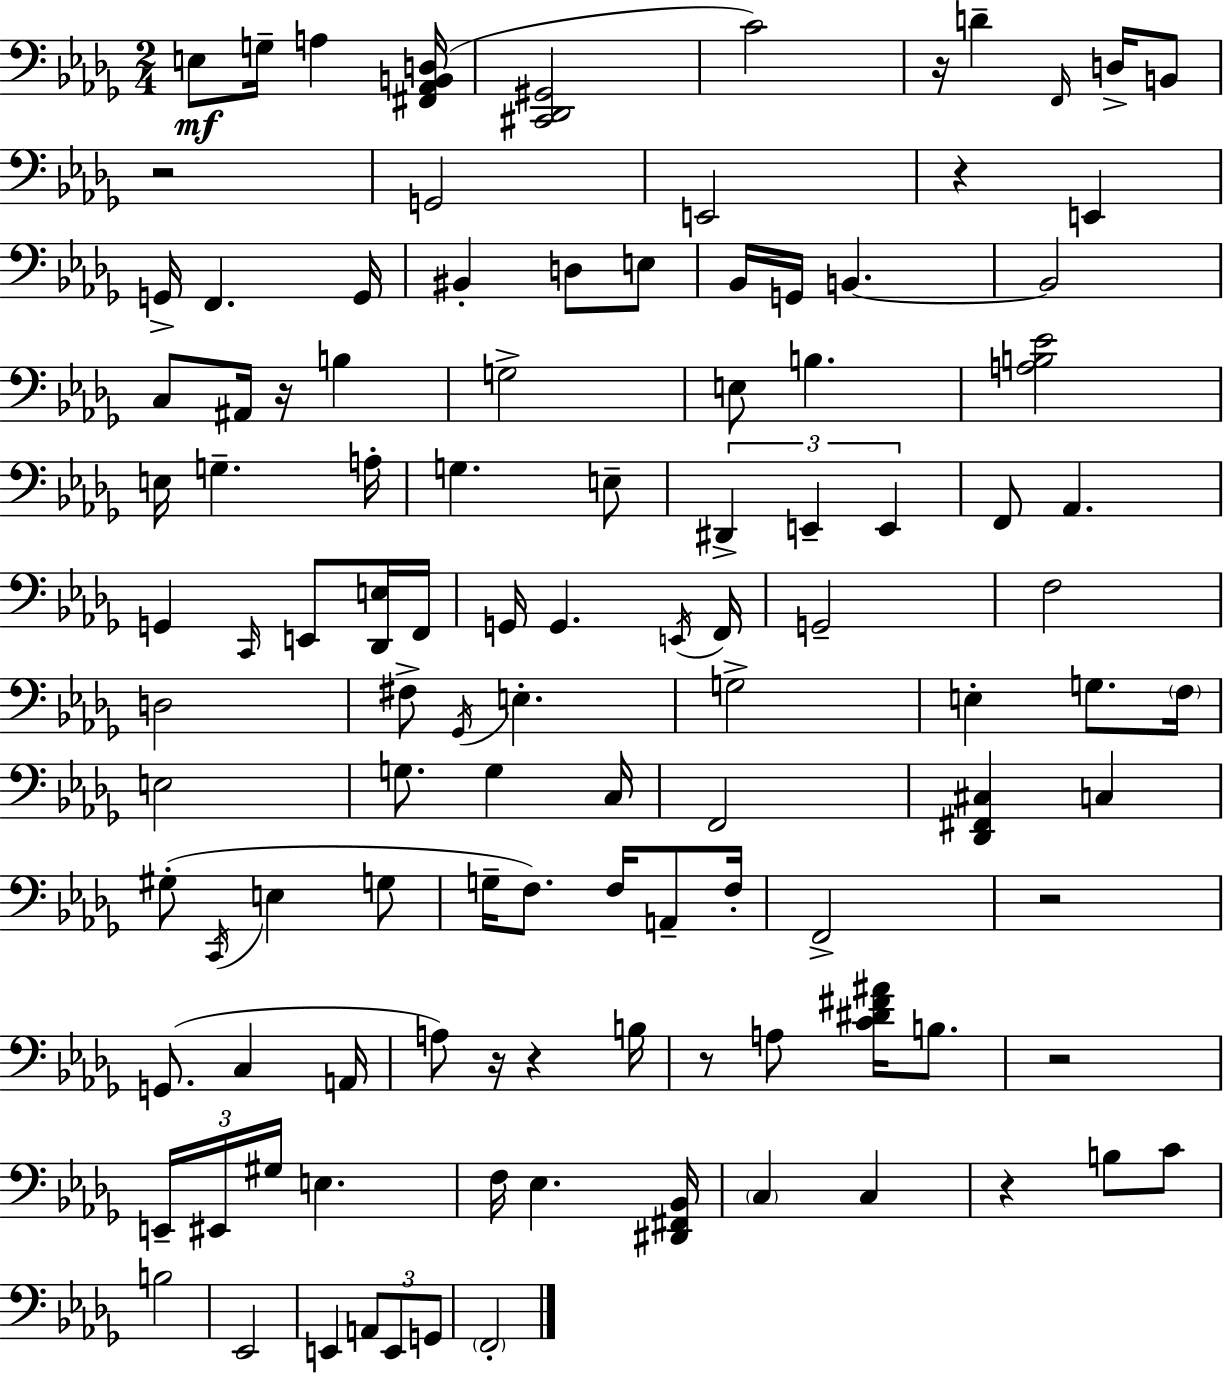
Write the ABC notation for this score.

X:1
T:
M:2/4
L:1/8
K:Bbm clef=bass
!mf!=E, !tenuto!=G,/2 =A,2 ([^F,,_A,,=B,,=D,]/2 | [^C,,D,,^G,,]4 | C4) | z/2 !tenuto!=D2 {F,,/2} !accent!=D,/2 =B,, |
z4 | =G,,4 | =E,,4 | z2 =E,,2 |
!accent!=G,,/2 F,,3 =G,,/2 | .^B,,2 =D, =E, | B,,/2 =G,,/2 =B,,3- | =B,,4 |
C, ^A,,/2 z/2 =B,2 | !accent!=G,4 | =E, =B,3 | [=A,=B,E]4 |
=E,/2 !tenuto!=G,3 .=A,/2 | =G,3 !tenuto!=E, | (3!accent!^D,,2 !tenuto!=E,,2 =E,,2 | F,, A,,3 |
=G,,2 {C,,/2} =E,, [D,,=E,]/2 F,,/2 | =G,,/2 =G,,3 {/=E,,/2} F,,/2 | !tenuto!=G,,4 | F,4 |
=D,4 | !accent!^F, {/G,,/2} .=E,3 | !accent!=G,4 | .=E,2 =G,3/2 F,/2 |
=E,4 | =G,3/2 =G,2 C,/2 | F,,4 | [D,,^F,,^C,]2 =C,2 |
(.^G, {/C,,/2} =E,2 =G, | !tenuto!=G,/2 F,3/2) F,/2 !tenuto!=A,, .F,/2 | !accent!F,,4 | z4 |
(=G,,3/2 C,2 =A,,/2 | =A,) z/2 z2 =B,/2 | z =A, [C^D^F^A]/2 =B,3/2 | z4 |
(3!tenuto!=E,,/2 ^E,,/2 ^G,/2 =E,3 | F,/2 E,3 [^D,,^F,,B,,]/2 | C,2 C,2 | z2 =B, C |
=B,4 | E,,4 | =E,,2 (3=A,, =E,, =G,, | .F,,4 |]